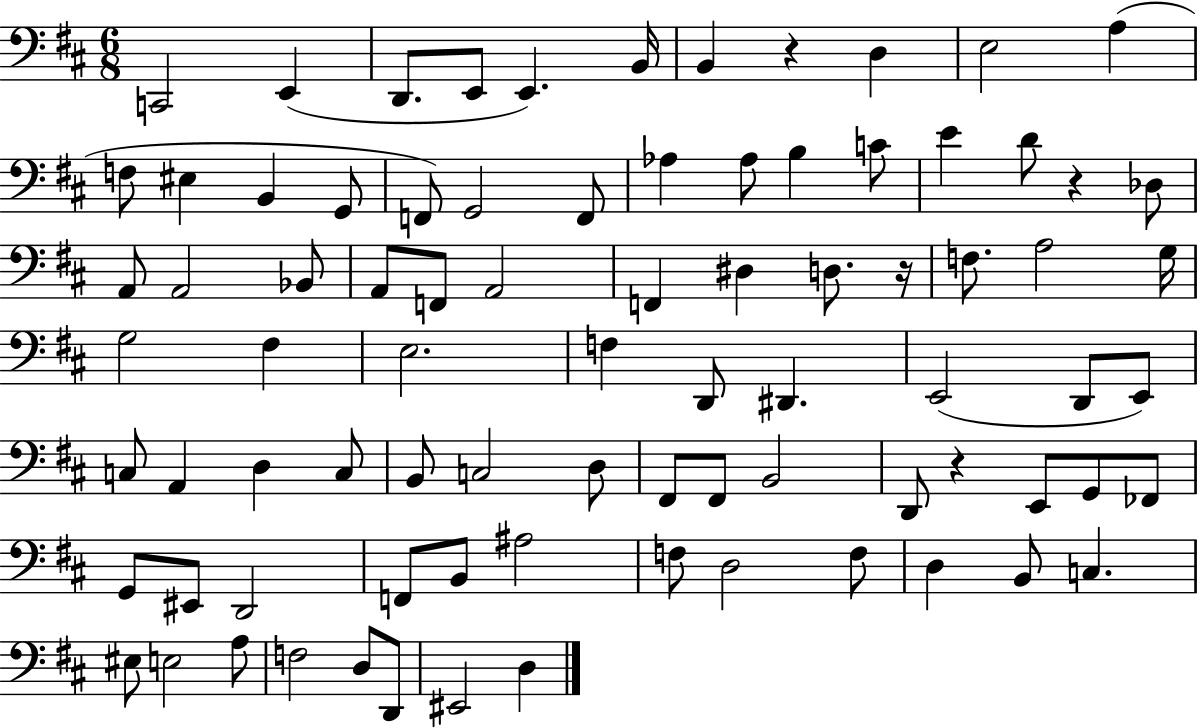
C2/h E2/q D2/e. E2/e E2/q. B2/s B2/q R/q D3/q E3/h A3/q F3/e E#3/q B2/q G2/e F2/e G2/h F2/e Ab3/q Ab3/e B3/q C4/e E4/q D4/e R/q Db3/e A2/e A2/h Bb2/e A2/e F2/e A2/h F2/q D#3/q D3/e. R/s F3/e. A3/h G3/s G3/h F#3/q E3/h. F3/q D2/e D#2/q. E2/h D2/e E2/e C3/e A2/q D3/q C3/e B2/e C3/h D3/e F#2/e F#2/e B2/h D2/e R/q E2/e G2/e Fb2/e G2/e E#2/e D2/h F2/e B2/e A#3/h F3/e D3/h F3/e D3/q B2/e C3/q. E#3/e E3/h A3/e F3/h D3/e D2/e E#2/h D3/q